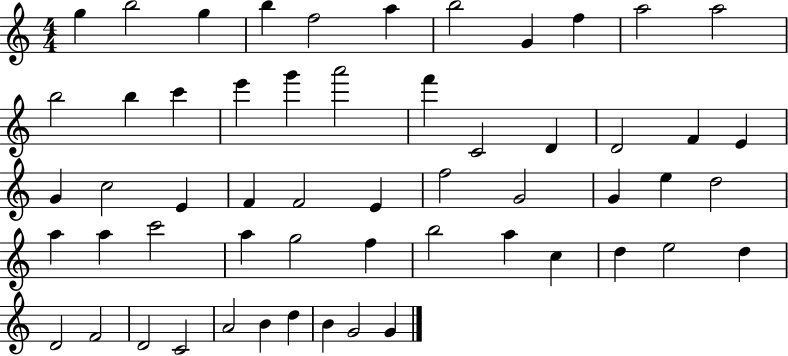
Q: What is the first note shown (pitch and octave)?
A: G5